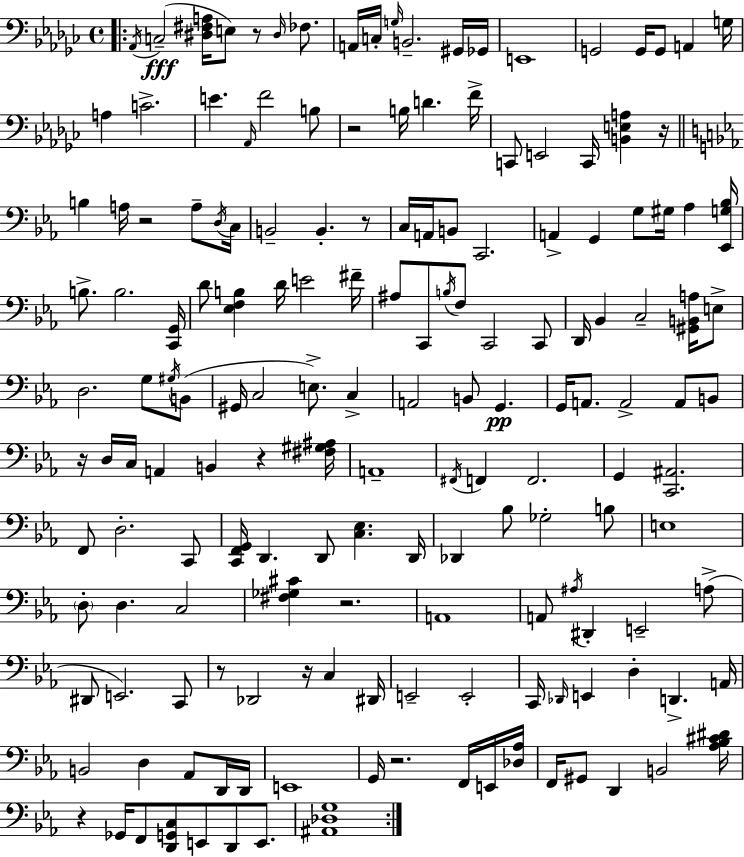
X:1
T:
M:C
L:1/8
K:Ebm clef=bass
|: {/A,,/2} (!fff!!tenuto!=C,4 [^D,^F,=A,]/2 =E,) z {^D,/2} _F,3/2 | =A,,/2 .=C,/2 {=G,/2} !tenuto!=B,,6 ^G,,/2 _G,,/2 | =E,,8 | =G,,4 =G,,/2 =G,, =A,,2 =G,/2 |
=A,2 !accent!=C6 | =E3 {A,,/2} F4 =B, | z4 =B,/2 =D3 !accent!F/2 | =C,, =E,,4 =C,,/2 [=B,,=E,=A,]2 z/2 ||
K:Cm clef=bass
=B,2 =A,/2 z4 !tenuto!=A, {/D,/2} C,/2 | !tenuto!=B,,4 .=B,,3 z | C,/2 =A,,/2 =B,, C,,6 | !accent!=A,,2 G,,2 G, ^G,/2 _A,2 [E,,=G,B,]/2 |
!accent!=B,3/2 =B,6 [C,,G,,]/2 | D [E,F,=B,]2 D/2 =E4 !tenuto!^F/2 | ^A, C,, {/=B,/2} F, C,,4 C,, | D,,/2 B,,2 !tenuto!C,4 [^G,,=B,,=A,]/2 !accent!=E, |
D,6 G, {/^G,/2} (=B,, | ^G,,/2 C,4 !accent!=E,3/2) !accent!C,2 | =A,,4 =B,, !pp!G,,3 | G,,/2 =A,,3/2 !accent!=A,,4 =A,, =B,, |
z/2 D,/2 C,/2 =A,,2 =B,,2 z2 [^F,^G,^A,]/2 | !tenuto!=A,,8 | {/^F,,/2} =F,,2 =F,,6 | G,,2 [C,,^A,,]6 |
F,, .D,6 C,, | [C,,F,,G,,]/2 D,,3 D,, [C,E,]3 D,,/2 | _D,,2 B, ._G,4 =B, | =E,8 |
.D, D,3 C,4 | [^F,_G,^C]2 z6 | =A,,8 | =A,, {/^A,/2} .^D,,2 !tenuto!=E,,4 (!accent!=A, |
^D,, =E,,6) C,, | z _D,,4 z/2 C,2 ^D,,/2 | !tenuto!=E,,4 .=E,,4 | C,,/2 {_D,,/2} =E,,2 .=D,2 !accent!=D,,3 =A,,/2 |
=B,,4 D,2 A,, D,,/2 D,,/2 | =E,,8 | G,,/2 z6 F,,/2 =E,,/2 [_D,A,]/2 | F,,/2 ^G,, D,,2 =B,,4 [A,_B,^C^D]/2 |
z2 _G,,/2 F,, [D,,=G,,C,] =E,, D,, =E,,3/2 | [^A,,_D,G,]8 :|